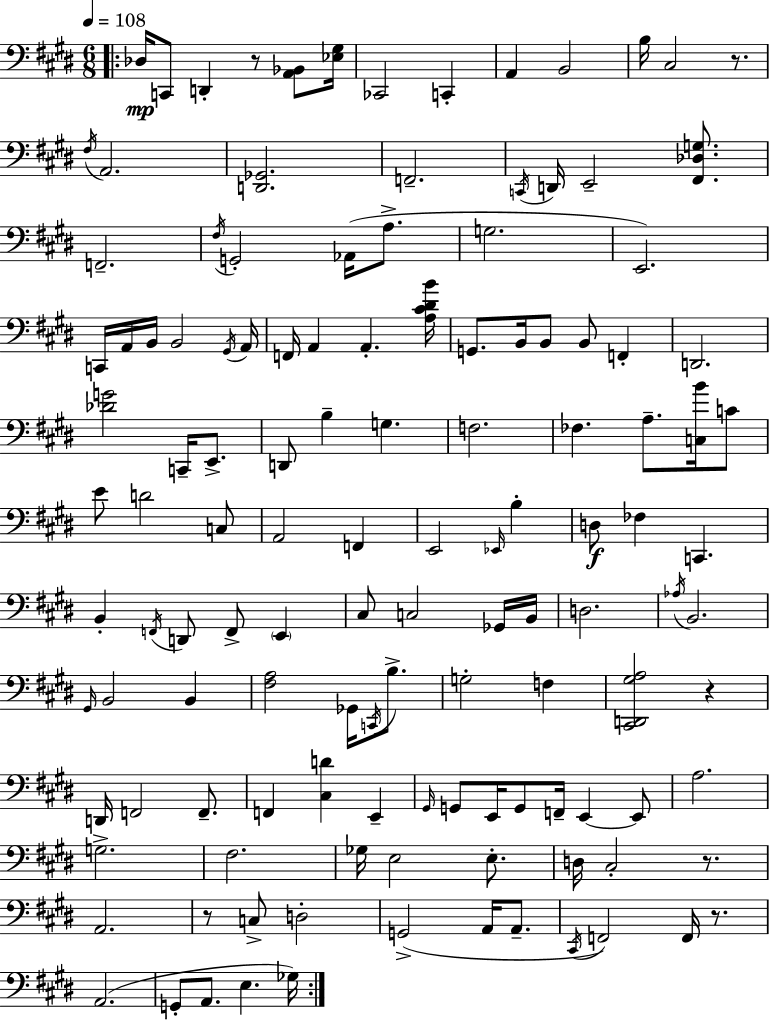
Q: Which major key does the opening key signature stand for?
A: E major